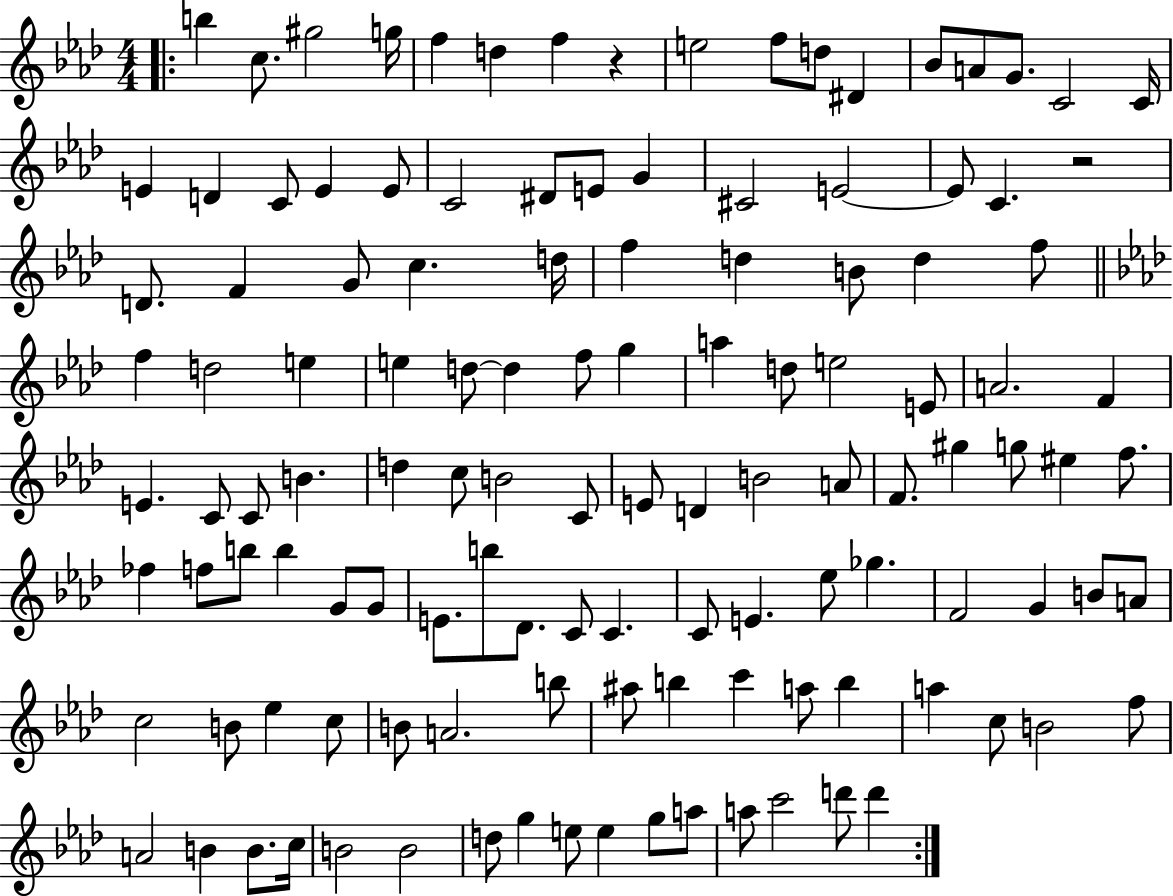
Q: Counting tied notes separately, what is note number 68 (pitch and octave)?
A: G5